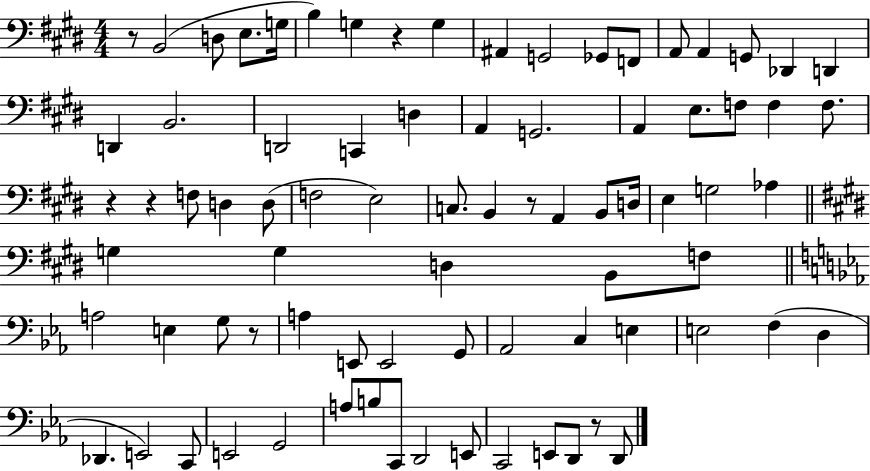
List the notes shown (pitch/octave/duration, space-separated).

R/e B2/h D3/e E3/e. G3/s B3/q G3/q R/q G3/q A#2/q G2/h Gb2/e F2/e A2/e A2/q G2/e Db2/q D2/q D2/q B2/h. D2/h C2/q D3/q A2/q G2/h. A2/q E3/e. F3/e F3/q F3/e. R/q R/q F3/e D3/q D3/e F3/h E3/h C3/e. B2/q R/e A2/q B2/e D3/s E3/q G3/h Ab3/q G3/q G3/q D3/q B2/e F3/e A3/h E3/q G3/e R/e A3/q E2/e E2/h G2/e Ab2/h C3/q E3/q E3/h F3/q D3/q Db2/q. E2/h C2/e E2/h G2/h A3/e B3/e C2/e D2/h E2/e C2/h E2/e D2/e R/e D2/e